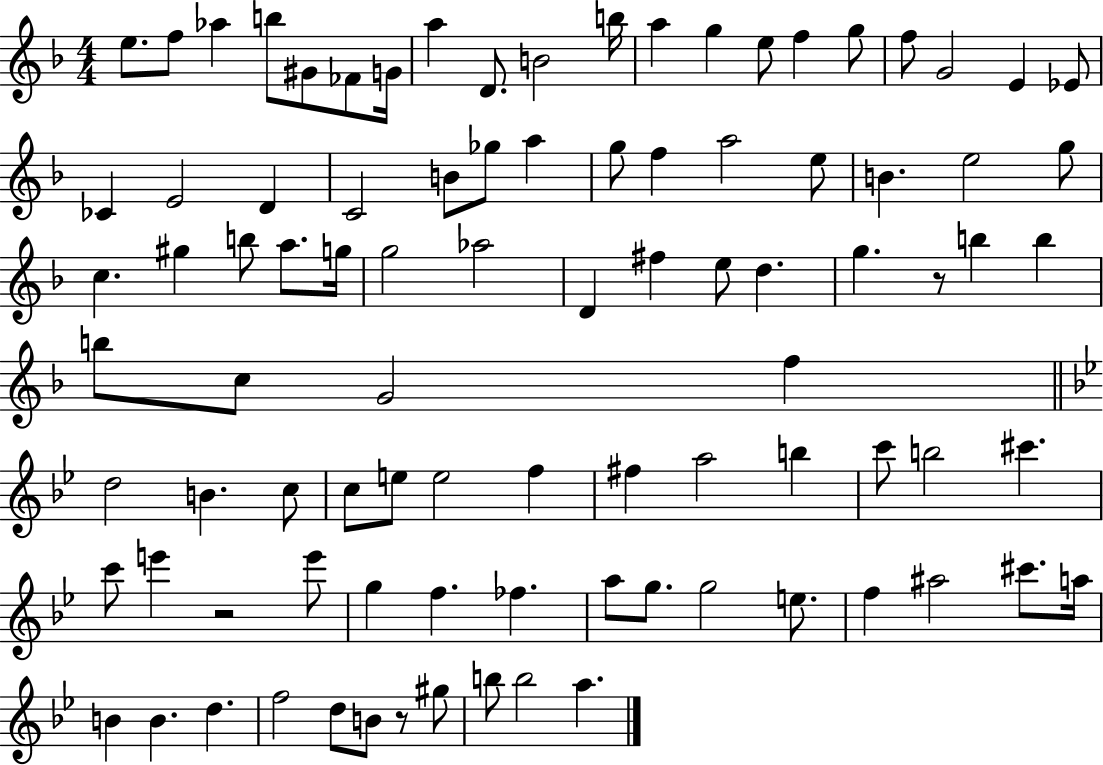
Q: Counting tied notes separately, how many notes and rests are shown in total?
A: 92